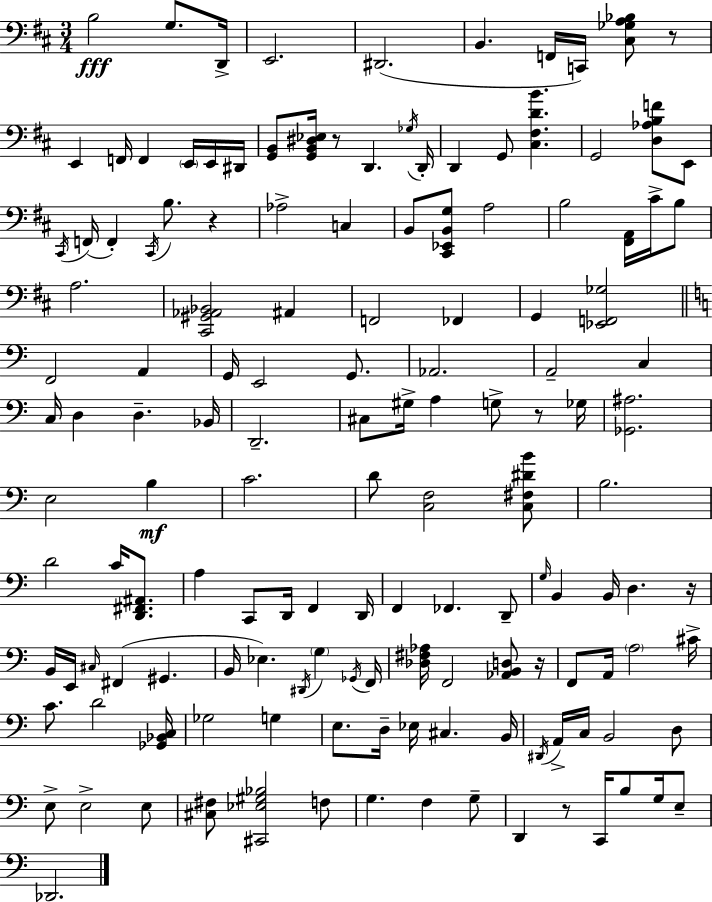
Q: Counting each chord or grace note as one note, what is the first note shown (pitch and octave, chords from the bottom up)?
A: B3